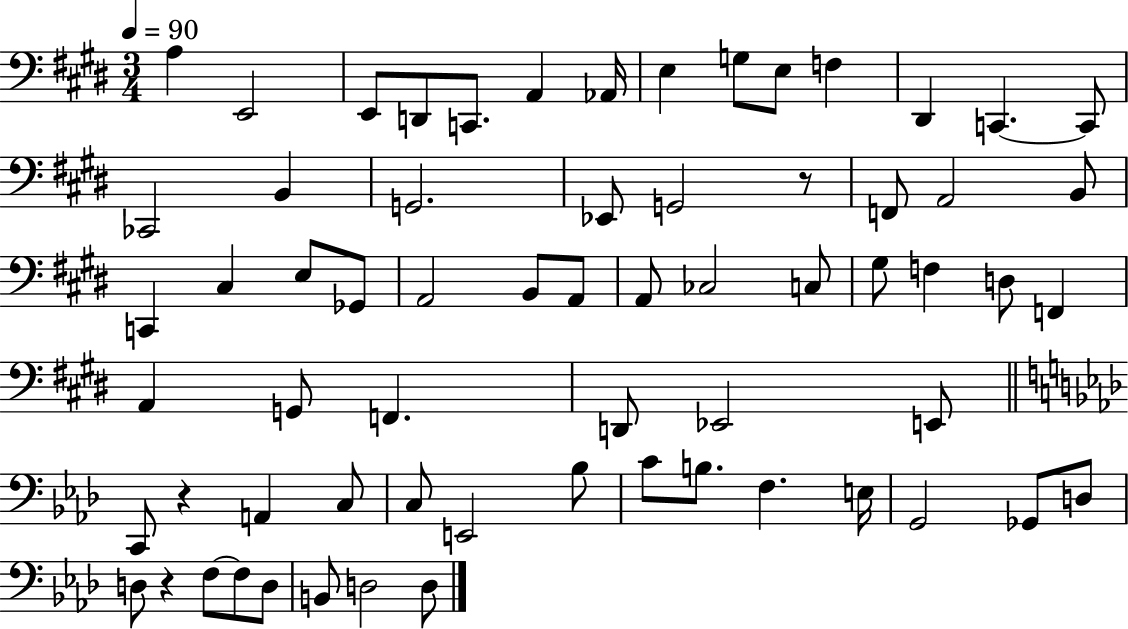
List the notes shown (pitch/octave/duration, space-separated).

A3/q E2/h E2/e D2/e C2/e. A2/q Ab2/s E3/q G3/e E3/e F3/q D#2/q C2/q. C2/e Cb2/h B2/q G2/h. Eb2/e G2/h R/e F2/e A2/h B2/e C2/q C#3/q E3/e Gb2/e A2/h B2/e A2/e A2/e Cb3/h C3/e G#3/e F3/q D3/e F2/q A2/q G2/e F2/q. D2/e Eb2/h E2/e C2/e R/q A2/q C3/e C3/e E2/h Bb3/e C4/e B3/e. F3/q. E3/s G2/h Gb2/e D3/e D3/e R/q F3/e F3/e D3/e B2/e D3/h D3/e